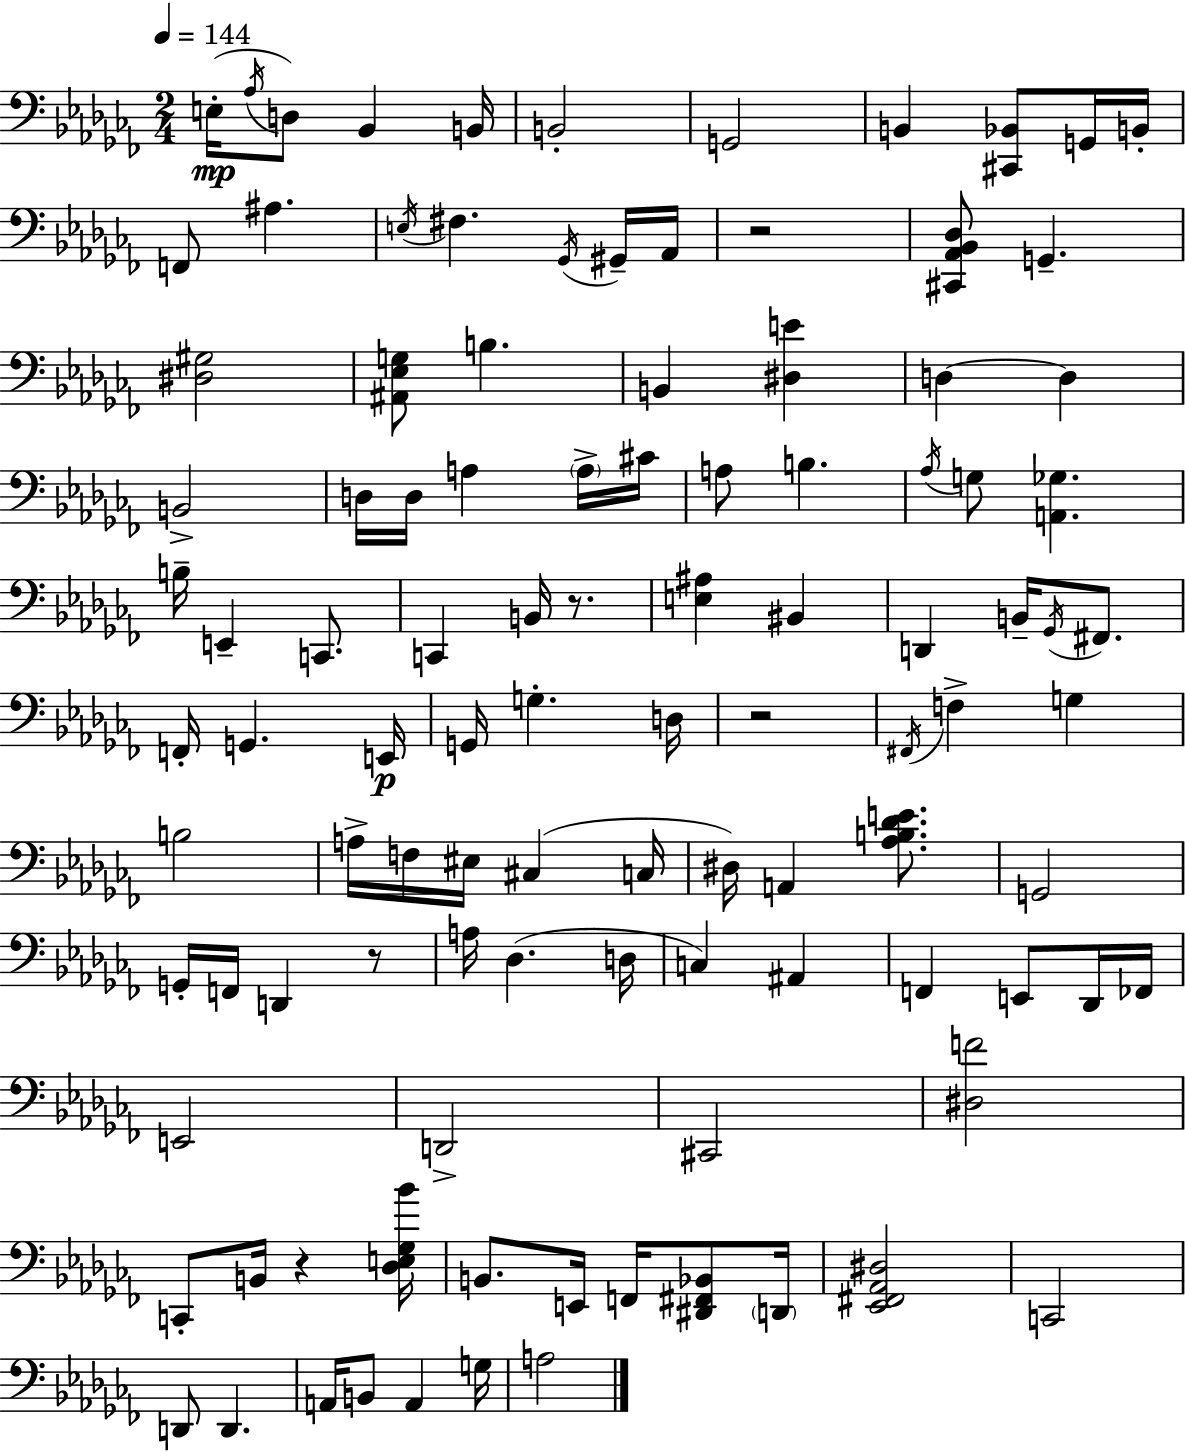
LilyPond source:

{
  \clef bass
  \numericTimeSignature
  \time 2/4
  \key aes \minor
  \tempo 4 = 144
  e16-.(\mp \acciaccatura { aes16 } d8) bes,4 b,16 | b,2-. | g,2 | b,4 <cis, bes,>8 g,16 b,16-. | \break f,8 ais4. | \acciaccatura { e16 } fis4. \acciaccatura { ges,16 } gis,16-- aes,16 | r2 | <cis, aes, bes, des>8 g,4.-- | \break <dis gis>2 | <ais, ees g>8 b4. | b,4 <dis e'>4 | d4~ d4 | \break b,2-> | d16 d16 a4 \parenthesize a16-> cis'16 | a8 b4. | \acciaccatura { aes16 } g8 <a, ges>4. | \break b16-- e,4-- c,8. | c,4 b,16 r8. | <e ais>4 bis,4 | d,4 b,16-- \acciaccatura { ges,16 } fis,8. | \break f,16-. g,4. e,16\p | g,16 g4.-. d16 | r2 | \acciaccatura { fis,16 } f4-> g4 | \break b2 | a16-> f16 eis16 cis4( c16 | dis16) a,4 <aes b des' e'>8. | g,2 | \break g,16-. f,16 d,4 r8 | a16 des4.( d16 | c4) ais,4 | f,4 e,8 des,16 fes,16 | \break e,2 | d,2-> | cis,2 | <dis f'>2 | \break c,8-. b,16 r4 <des e ges bes'>16 | b,8. e,16 f,16 <dis, fis, bes,>8 \parenthesize d,16 | <ees, fis, aes, dis>2 | c,2 | \break d,8 d,4. | a,16 b,8 a,4 g16 | a2 | \bar "|."
}